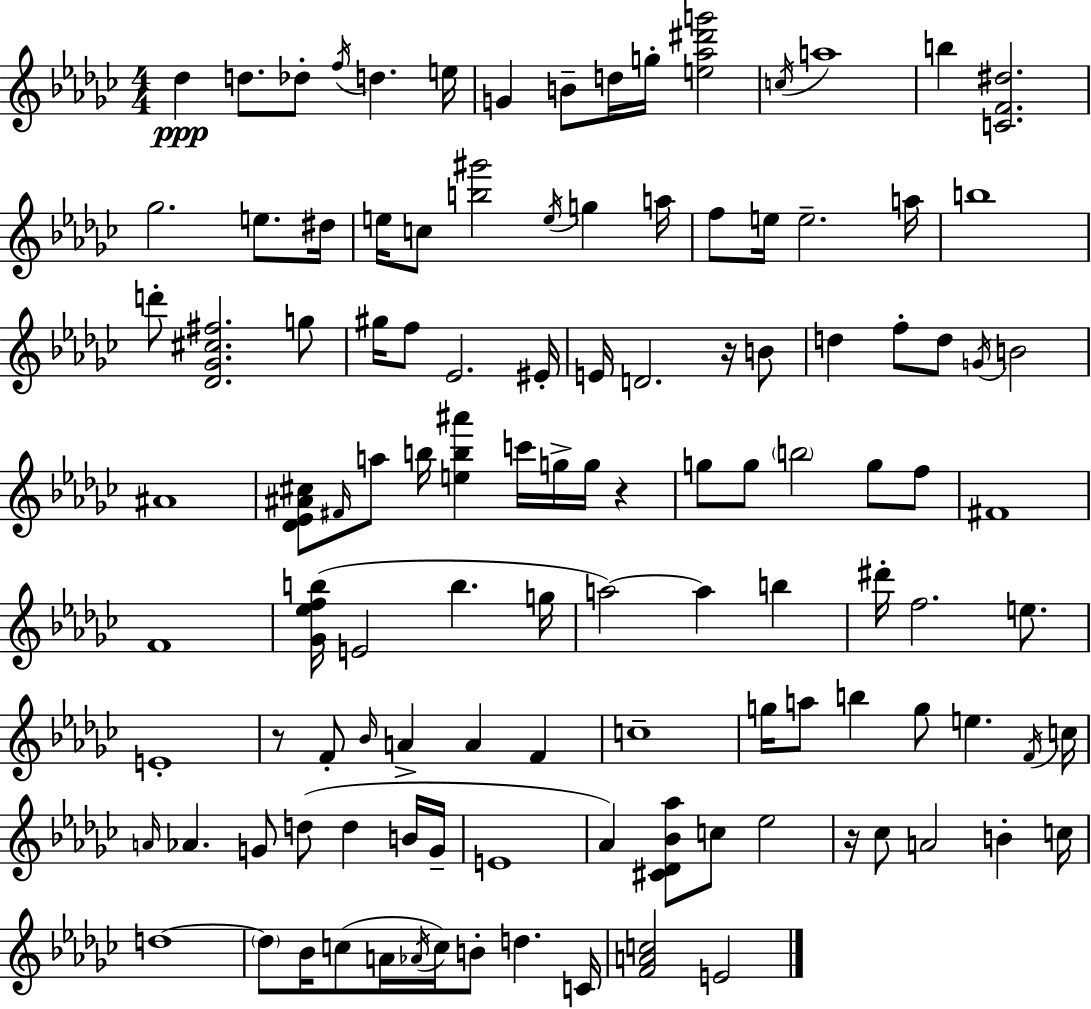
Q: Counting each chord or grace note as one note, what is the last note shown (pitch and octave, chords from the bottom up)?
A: E4